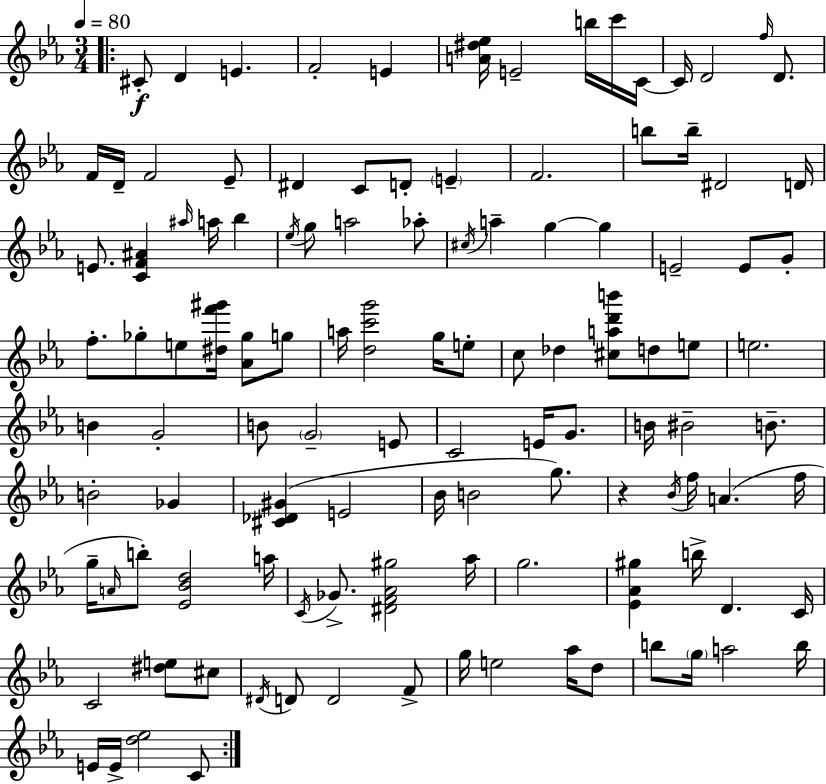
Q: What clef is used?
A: treble